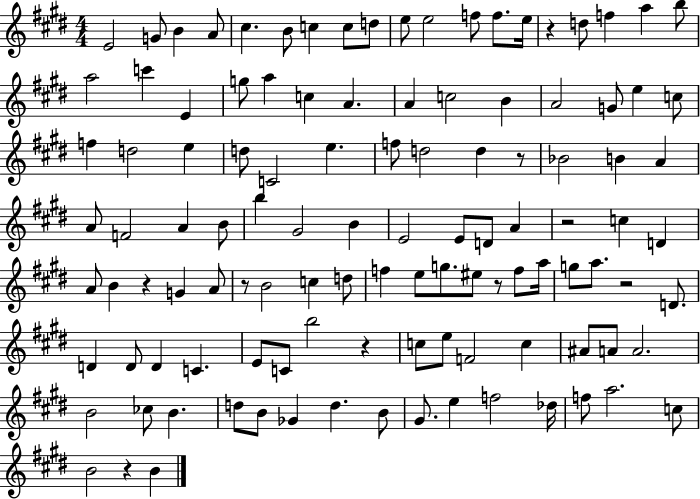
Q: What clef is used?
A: treble